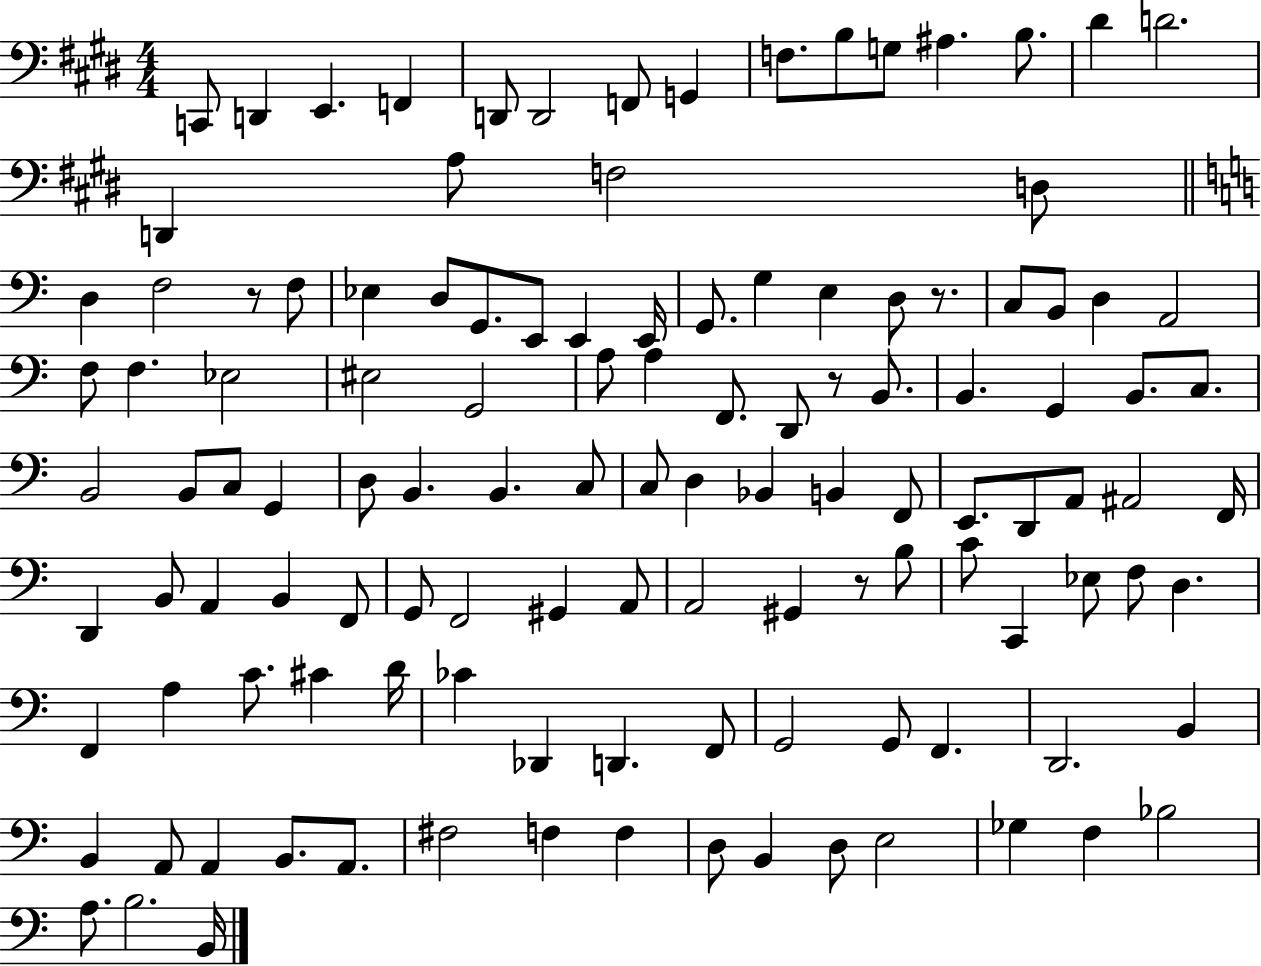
{
  \clef bass
  \numericTimeSignature
  \time 4/4
  \key e \major
  c,8 d,4 e,4. f,4 | d,8 d,2 f,8 g,4 | f8. b8 g8 ais4. b8. | dis'4 d'2. | \break d,4 a8 f2 d8 | \bar "||" \break \key c \major d4 f2 r8 f8 | ees4 d8 g,8. e,8 e,4 e,16 | g,8. g4 e4 d8 r8. | c8 b,8 d4 a,2 | \break f8 f4. ees2 | eis2 g,2 | a8 a4 f,8. d,8 r8 b,8. | b,4. g,4 b,8. c8. | \break b,2 b,8 c8 g,4 | d8 b,4. b,4. c8 | c8 d4 bes,4 b,4 f,8 | e,8. d,8 a,8 ais,2 f,16 | \break d,4 b,8 a,4 b,4 f,8 | g,8 f,2 gis,4 a,8 | a,2 gis,4 r8 b8 | c'8 c,4 ees8 f8 d4. | \break f,4 a4 c'8. cis'4 d'16 | ces'4 des,4 d,4. f,8 | g,2 g,8 f,4. | d,2. b,4 | \break b,4 a,8 a,4 b,8. a,8. | fis2 f4 f4 | d8 b,4 d8 e2 | ges4 f4 bes2 | \break a8. b2. b,16 | \bar "|."
}